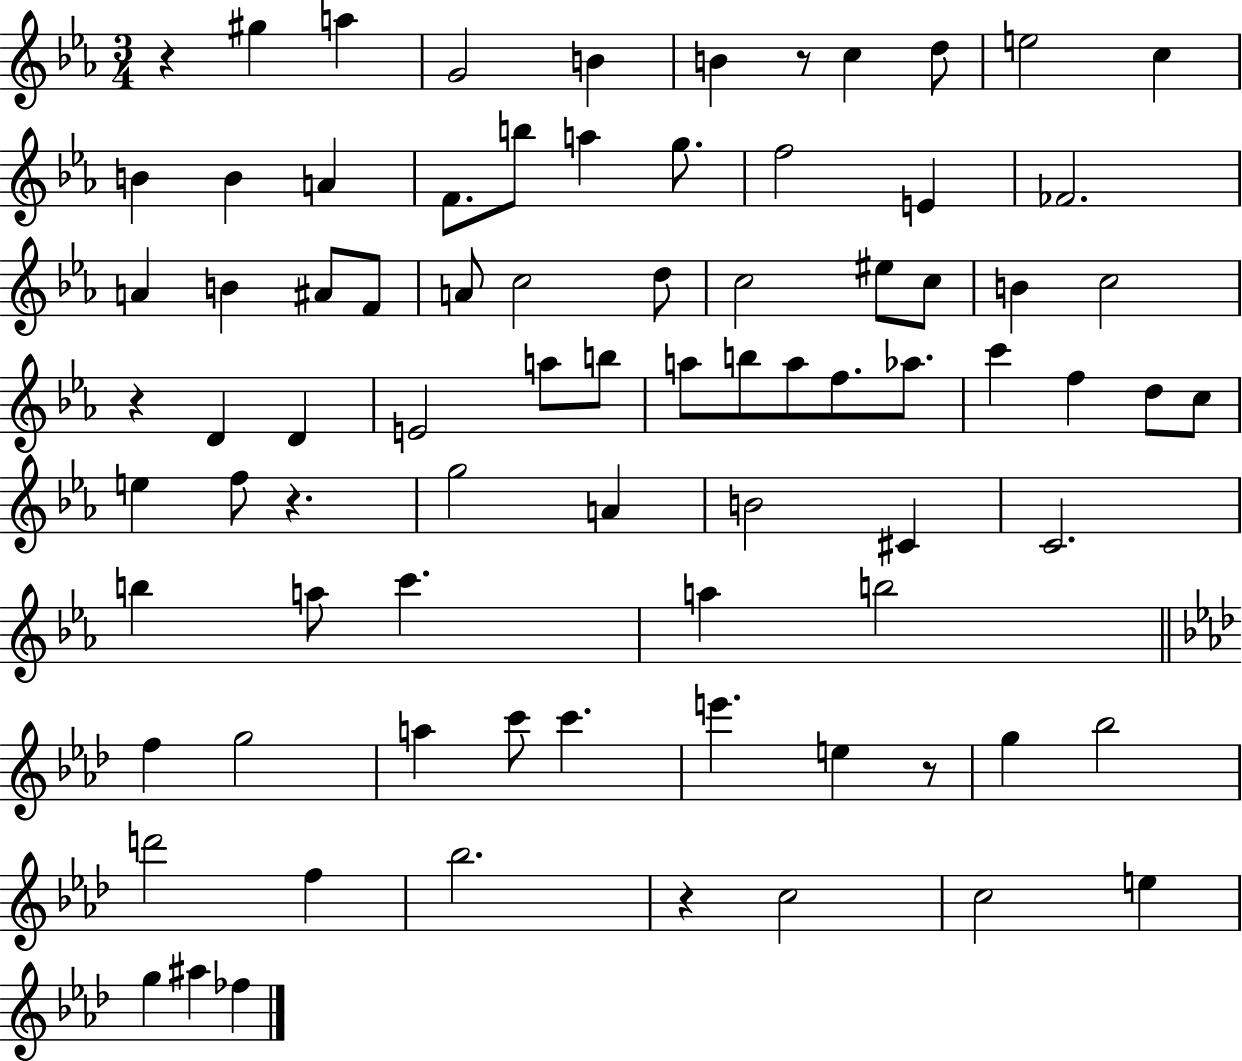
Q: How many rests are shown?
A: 6